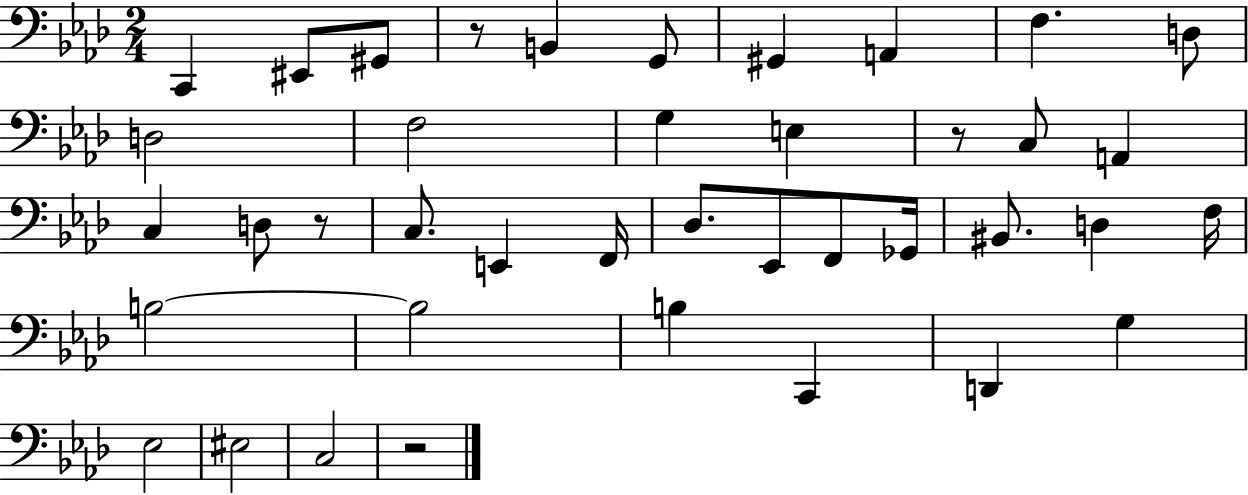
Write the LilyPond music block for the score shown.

{
  \clef bass
  \numericTimeSignature
  \time 2/4
  \key aes \major
  c,4 eis,8 gis,8 | r8 b,4 g,8 | gis,4 a,4 | f4. d8 | \break d2 | f2 | g4 e4 | r8 c8 a,4 | \break c4 d8 r8 | c8. e,4 f,16 | des8. ees,8 f,8 ges,16 | bis,8. d4 f16 | \break b2~ | b2 | b4 c,4 | d,4 g4 | \break ees2 | eis2 | c2 | r2 | \break \bar "|."
}